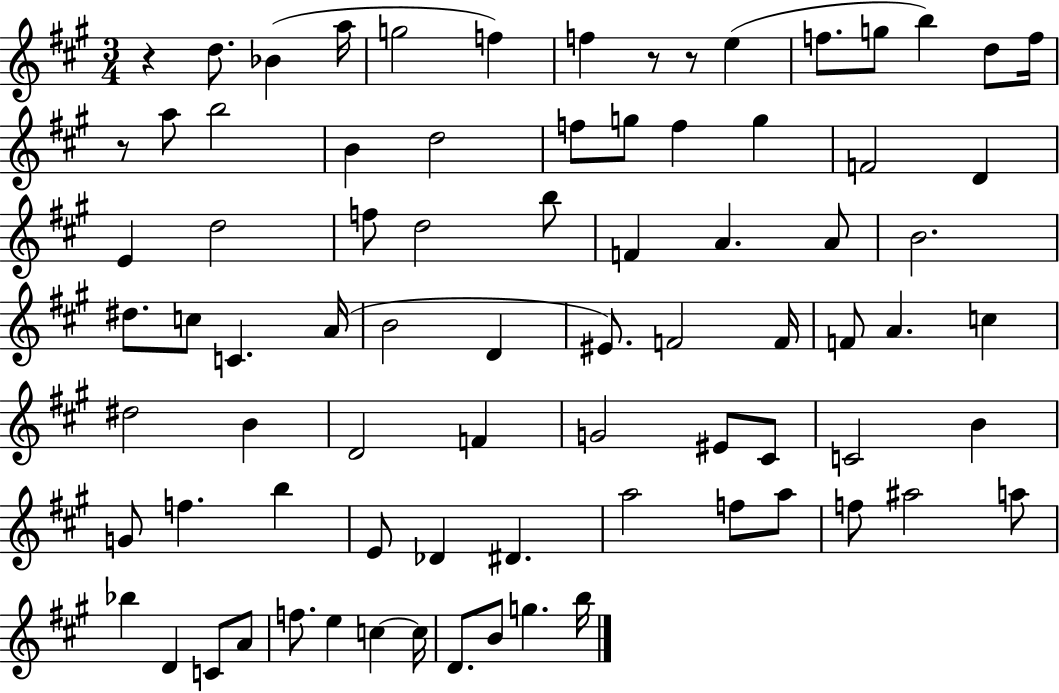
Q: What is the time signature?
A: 3/4